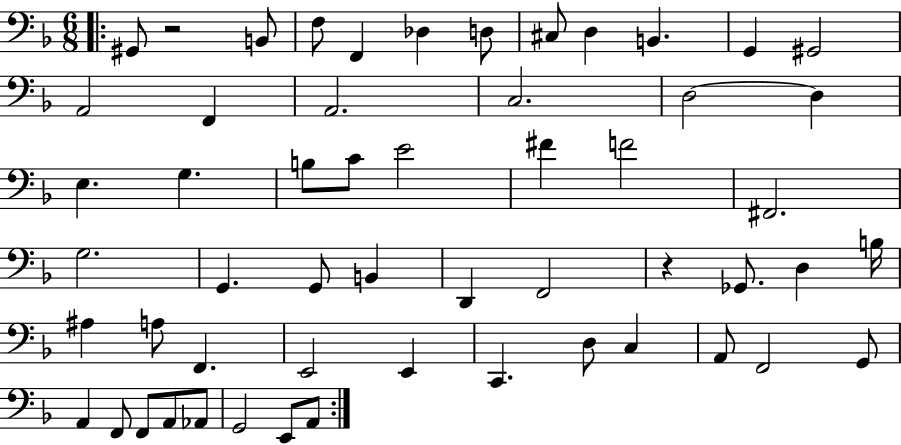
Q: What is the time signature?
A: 6/8